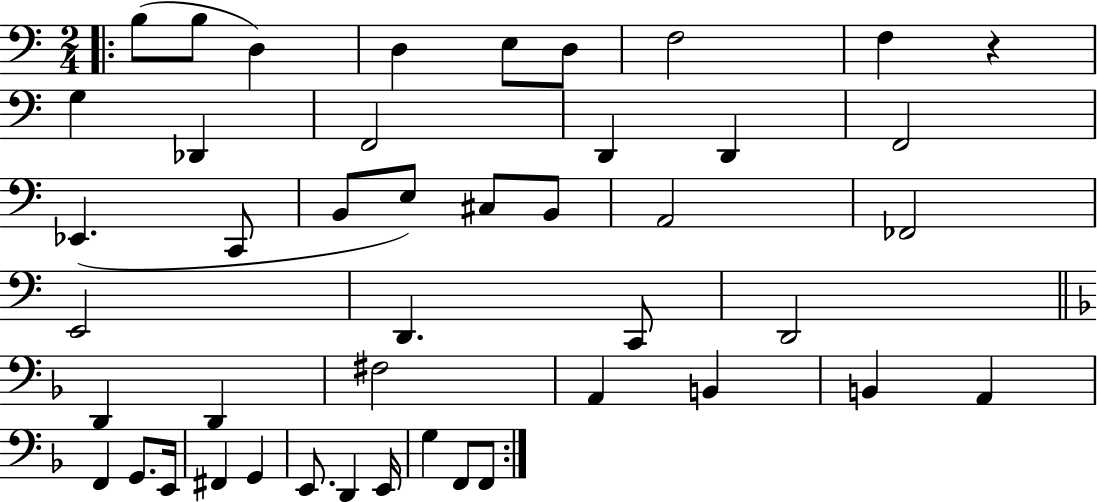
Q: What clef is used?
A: bass